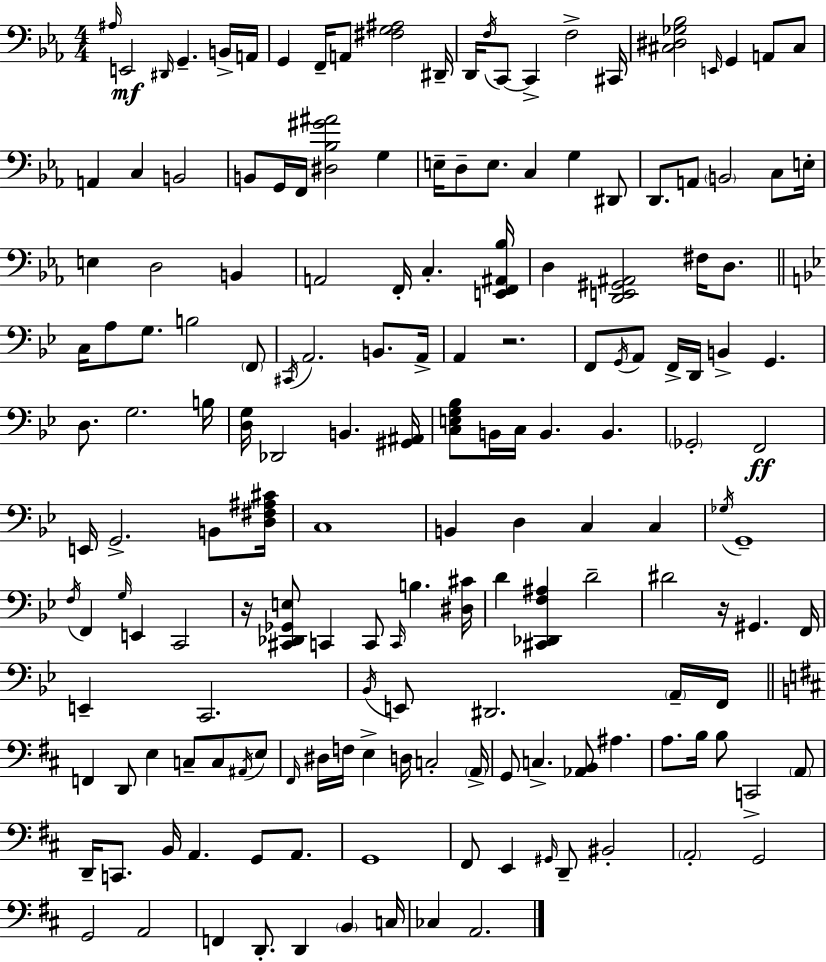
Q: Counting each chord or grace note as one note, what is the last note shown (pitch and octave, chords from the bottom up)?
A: A2